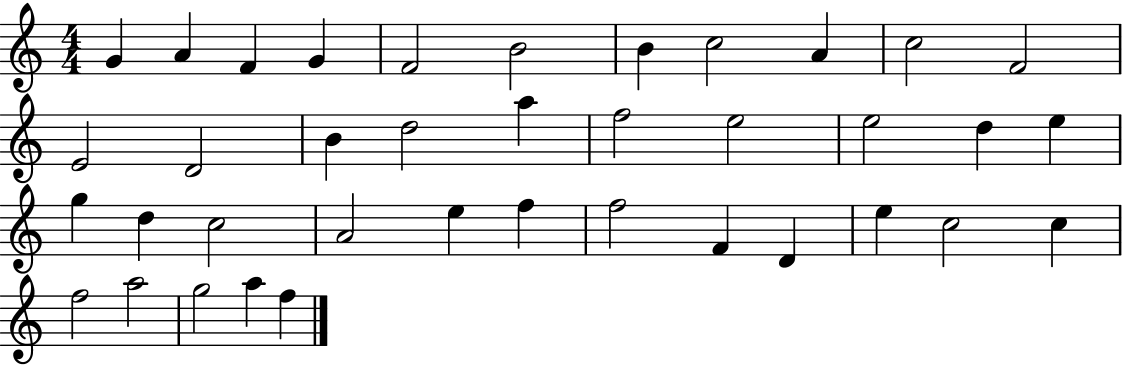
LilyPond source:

{
  \clef treble
  \numericTimeSignature
  \time 4/4
  \key c \major
  g'4 a'4 f'4 g'4 | f'2 b'2 | b'4 c''2 a'4 | c''2 f'2 | \break e'2 d'2 | b'4 d''2 a''4 | f''2 e''2 | e''2 d''4 e''4 | \break g''4 d''4 c''2 | a'2 e''4 f''4 | f''2 f'4 d'4 | e''4 c''2 c''4 | \break f''2 a''2 | g''2 a''4 f''4 | \bar "|."
}